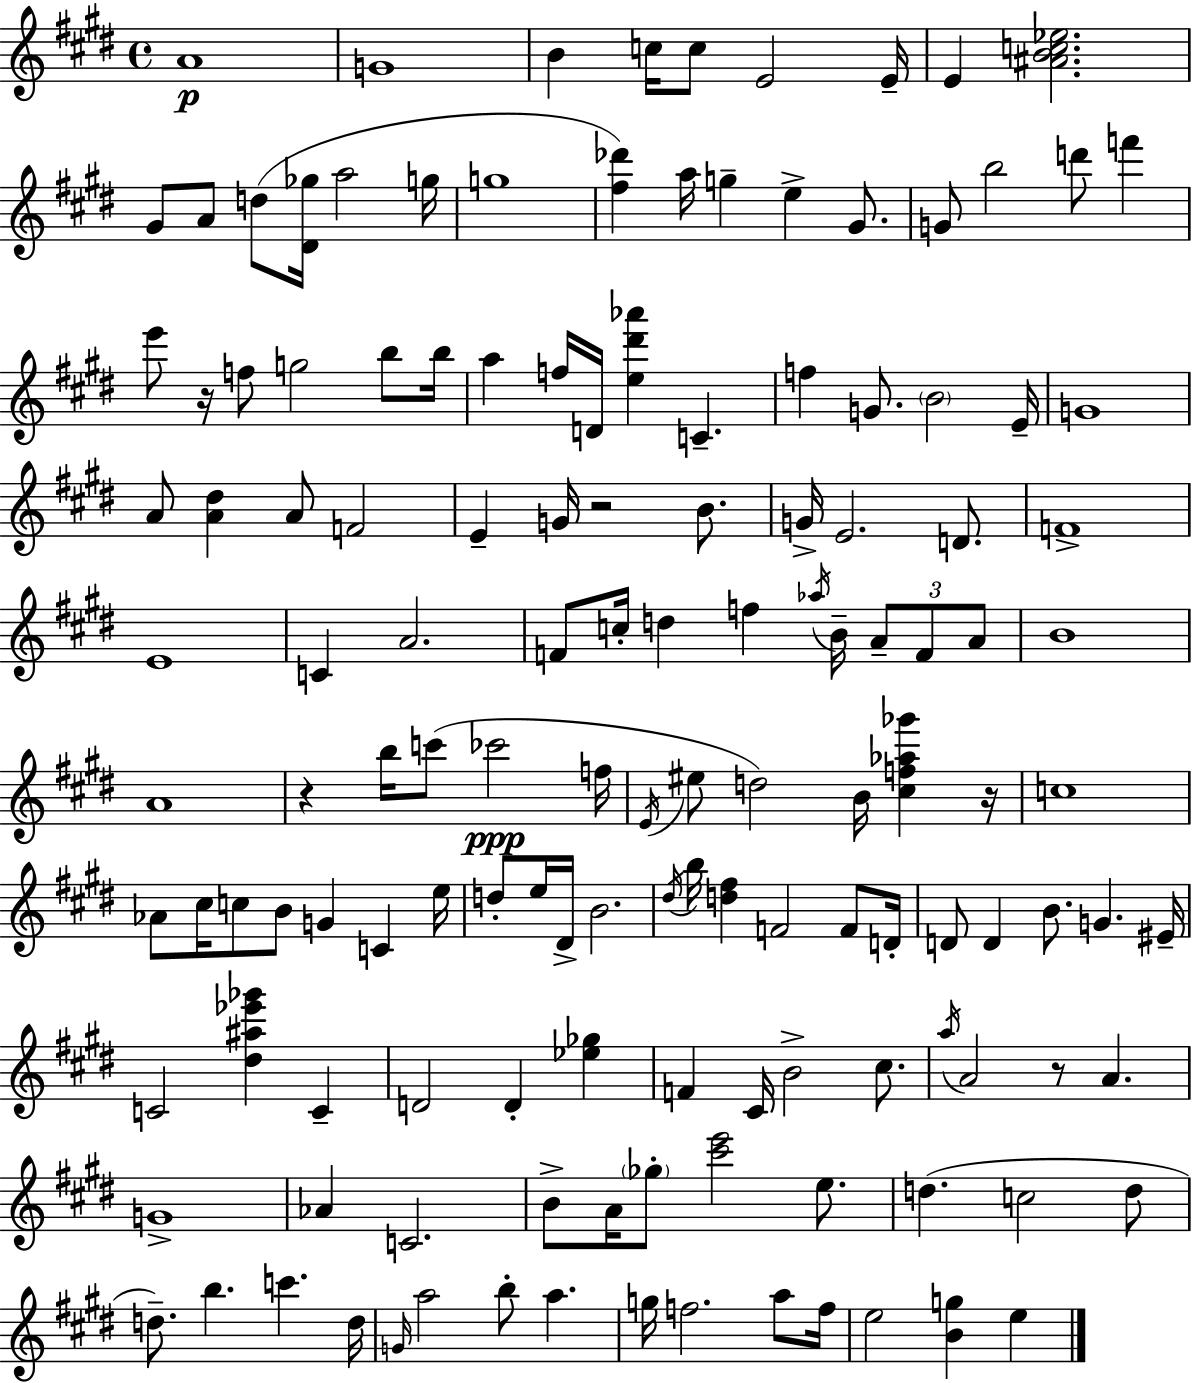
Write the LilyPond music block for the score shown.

{
  \clef treble
  \time 4/4
  \defaultTimeSignature
  \key e \major
  a'1\p | g'1 | b'4 c''16 c''8 e'2 e'16-- | e'4 <ais' b' c'' ees''>2. | \break gis'8 a'8 d''8( <dis' ges''>16 a''2 g''16 | g''1 | <fis'' des'''>4) a''16 g''4-- e''4-> gis'8. | g'8 b''2 d'''8 f'''4 | \break e'''8 r16 f''8 g''2 b''8 b''16 | a''4 f''16 d'16 <e'' dis''' aes'''>4 c'4.-- | f''4 g'8. \parenthesize b'2 e'16-- | g'1 | \break a'8 <a' dis''>4 a'8 f'2 | e'4-- g'16 r2 b'8. | g'16-> e'2. d'8. | f'1-> | \break e'1 | c'4 a'2. | f'8 c''16-. d''4 f''4 \acciaccatura { aes''16 } b'16-- \tuplet 3/2 { a'8-- f'8 a'8 } | b'1 | \break a'1 | r4 b''16 c'''8( ces'''2\ppp f''16 | \acciaccatura { e'16 } eis''8 d''2) b'16 <cis'' f'' aes'' ges'''>4 r16 | c''1 | \break aes'8 cis''16 c''8 b'8 g'4 c'4 e''16 | d''8-. e''16 dis'16-> b'2. | \acciaccatura { dis''16 } b''16 <d'' fis''>4 f'2 f'8 d'16-. | d'8 d'4 b'8. g'4. eis'16-- | \break c'2 <dis'' ais'' ees''' ges'''>4 c'4-- | d'2 d'4-. <ees'' ges''>4 | f'4 cis'16 b'2-> cis''8. | \acciaccatura { a''16 } a'2 r8 a'4. | \break g'1-> | aes'4 c'2. | b'8-> a'16 \parenthesize ges''8-. <cis''' e'''>2 e''8. | d''4.( c''2 d''8 | \break d''8.--) b''4. c'''4. d''16 | \grace { g'16 } a''2 b''8-. a''4. | g''16 f''2. a''8 f''16 | e''2 <b' g''>4 e''4 | \break \bar "|."
}